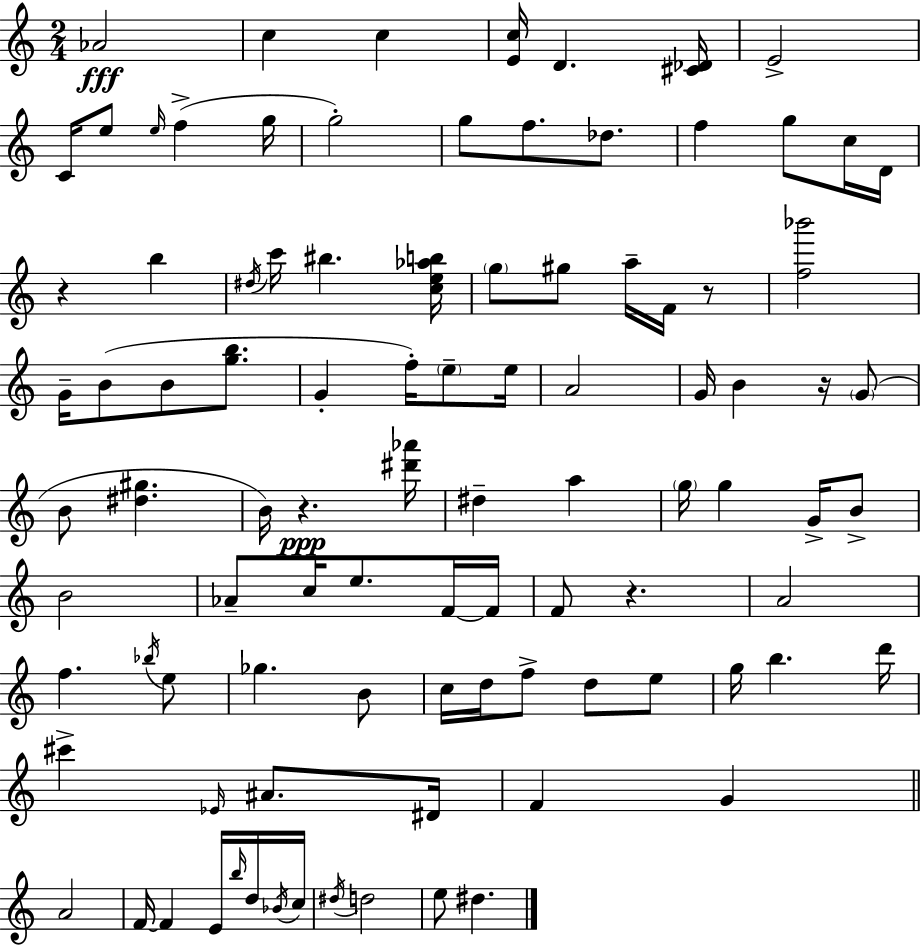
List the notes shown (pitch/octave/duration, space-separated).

Ab4/h C5/q C5/q [E4,C5]/s D4/q. [C#4,Db4]/s E4/h C4/s E5/e {E5/s} F5/q G5/s G5/h G5/e F5/e. Db5/e. F5/q G5/e C5/s D4/s R/q B5/q {D#5/s} C6/s B#5/q. [C5,E5,Ab5,B5]/s G5/e G#5/e A5/s F4/s R/e [F5,Bb6]/h G4/s B4/e B4/e [G5,B5]/e. G4/q F5/s E5/e E5/s A4/h G4/s B4/q R/s G4/e B4/e [D#5,G#5]/q. B4/s R/q. [D#6,Ab6]/s D#5/q A5/q G5/s G5/q G4/s B4/e B4/h Ab4/e C5/s E5/e. F4/s F4/s F4/e R/q. A4/h F5/q. {Bb5/s} E5/e Gb5/q. B4/e C5/s D5/s F5/e D5/e E5/e G5/s B5/q. D6/s C#6/q {Eb4/s} A#4/e. D#4/s F4/q G4/q A4/h F4/s F4/q E4/s {B5/s} D5/s {Bb4/s} C5/s {D#5/s} D5/h E5/e D#5/q.